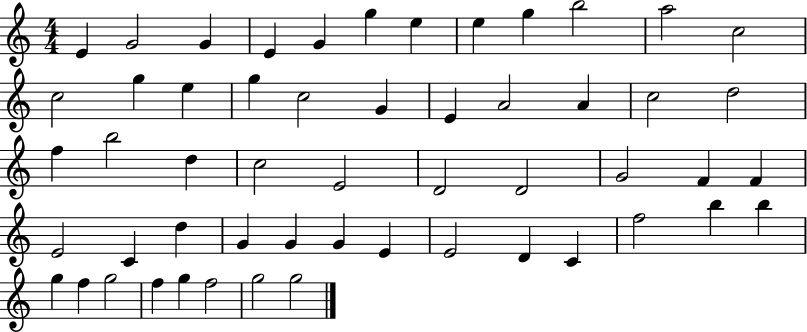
X:1
T:
M:4/4
L:1/8
K:C
E2 G4 G2 | E2 G2 g2 e2 | e2 g2 b4 | a4 c4 |
c4 g2 e2 | g2 c4 G2 | E2 A4 A2 | c4 d4 |
f2 b4 d2 | c4 E4 | D4 D4 | G4 F2 F2 |
E4 C2 d2 | G2 G2 G2 E2 | E4 D2 C2 | f4 b2 b2 |
g2 f2 g4 | f2 g2 f4 | g4 g4 |]